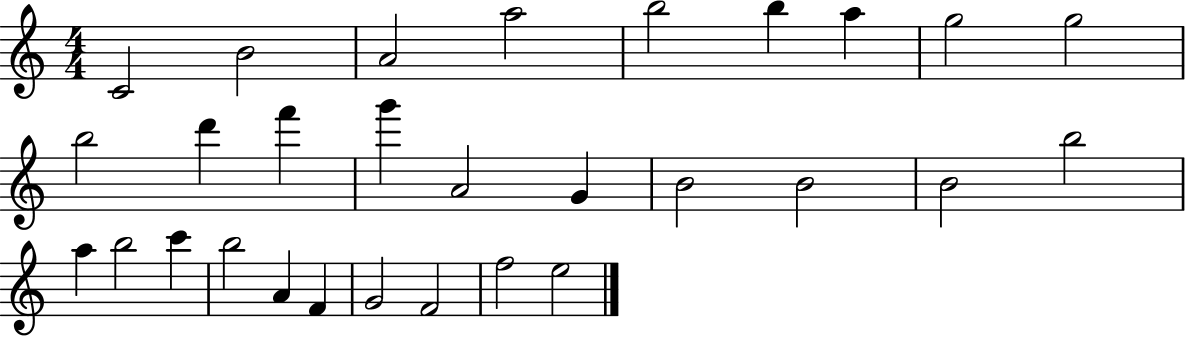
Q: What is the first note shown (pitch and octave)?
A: C4